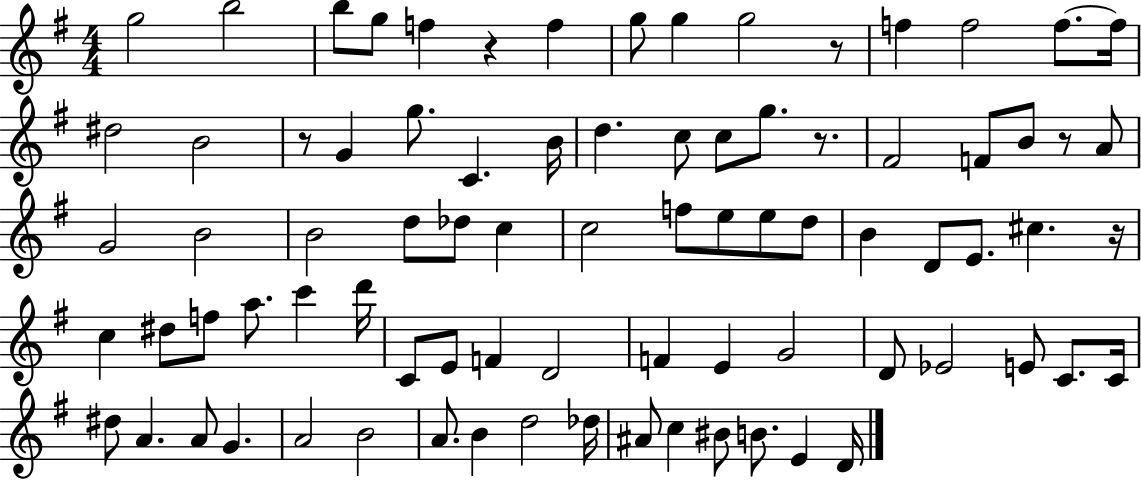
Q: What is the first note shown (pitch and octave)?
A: G5